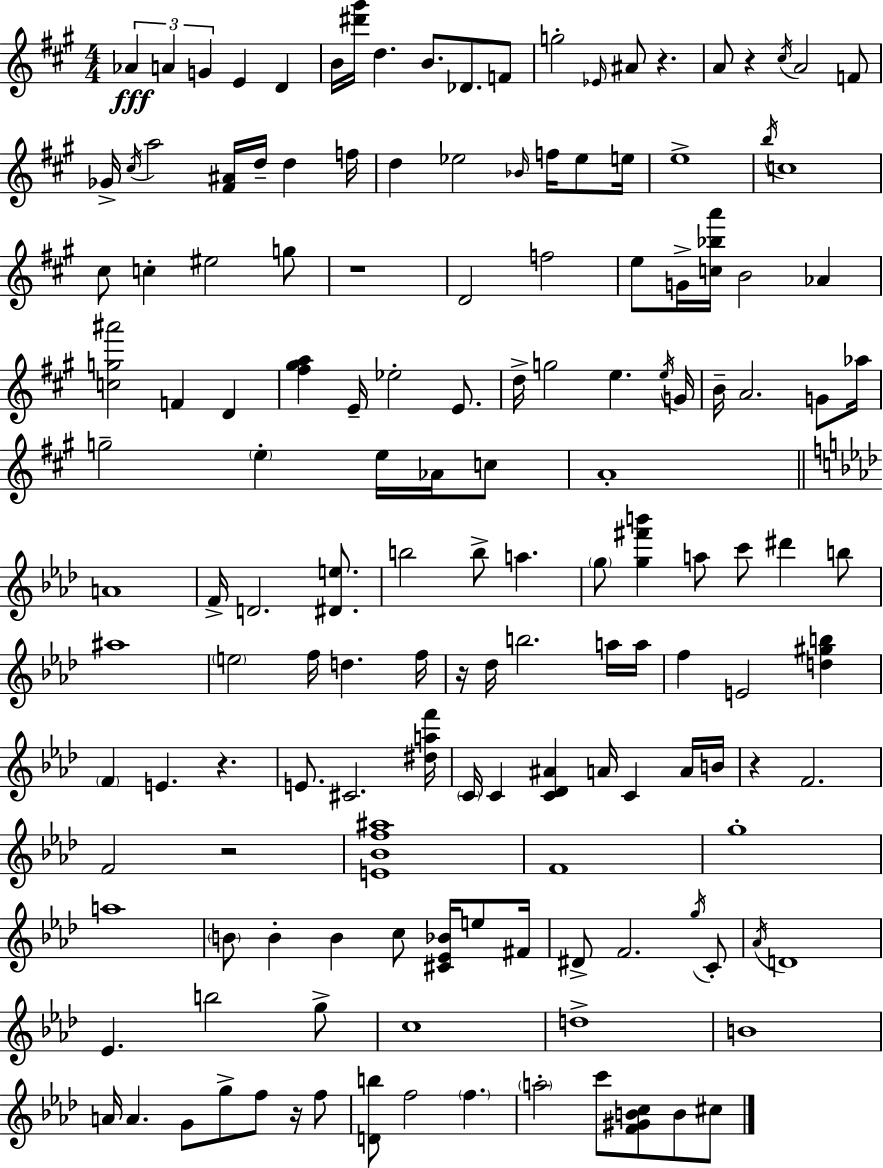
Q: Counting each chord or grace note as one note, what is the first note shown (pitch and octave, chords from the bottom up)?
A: Ab4